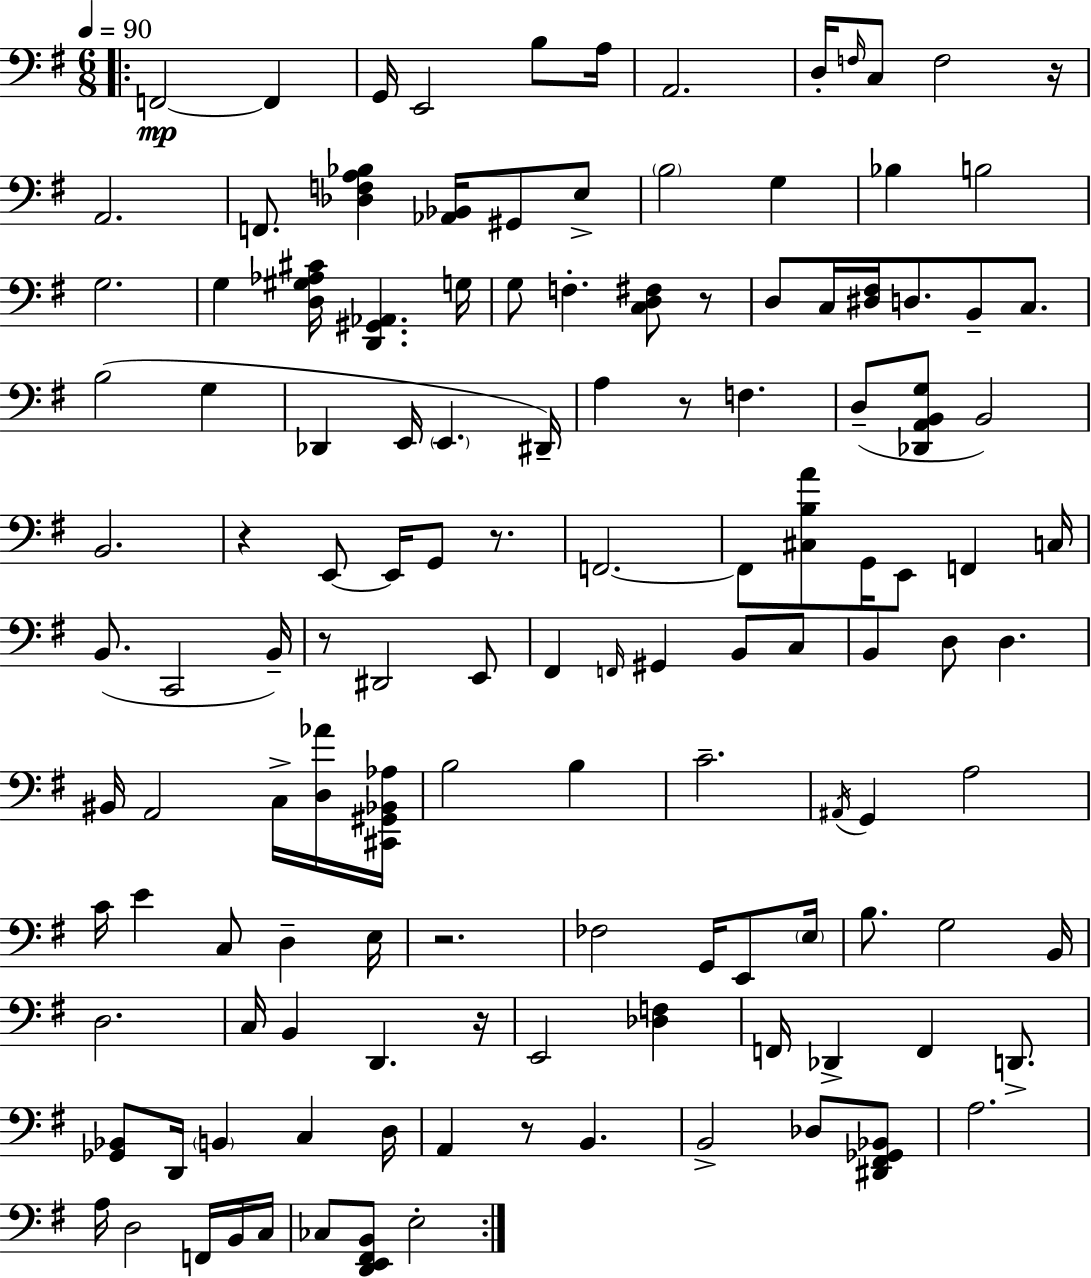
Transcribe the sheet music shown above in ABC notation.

X:1
T:
M:6/8
L:1/8
Q:1/4=90
K:G clef=bass
|: !mp!=F,,4- =F,,2 | G,,/2 E,,4 B, A,/2 | A,,6 | .D,/2 {=F,/2} C, =F,4 z/2 |
A,,6 | =F,,3/2 [_D,=F,A,_B,]2 [_A,,_B,,]/2 ^G,, !accent!E, | B,4 G,2 | _B,2 =B,4 |
G,6 | G,2 [D,^G,_A,^C]/2 [D,,^G,,_A,,]3 =G,/2 | G, .=F,3 [C,D,^F,] z | D, C,/2 [^D,F,]/2 =D,3/2 !tenuto!B,, C,3/2 |
(B,4 G,2 | _D,,2 E,,/2 E,,3 !tenuto!^D,,/2) | A,2 z =F,3 | (!tenuto!D, [_D,,A,,B,,G,] B,,4) |
B,,6 | z2 E,,- E,,/2 G,, z3/2 | =F,,6- | =F,, [^C,B,A] G,,/2 E,, =F,,2 =C,/2 |
(B,,3/2 C,,4 !tenuto!B,,/2) | z ^D,,4 E,, | F,,2 {=F,,/2} ^G,,2 B,, C, | B,,2 D, D,3 |
^B,,/2 A,,4 !accent!C,/2 [D,_A]/2 [^C,,^G,,_B,,_A,]/2 | B,4 B,2 | !tenuto!C6 | {/^A,,/2} G,,2 =A,4 |
C/2 E2 C, !tenuto!D,2 E,/2 | z6 | _F,4 G,,/2 E,, E,/2 | B,3/2 G,4 B,,/2 |
D,6 | C,/2 B,,2 D,,3 z/2 | E,,4 [_D,=F,]2 | =F,,/2 !accent!_D,,2 =F,,2 !accent!=D,,3/2 |
[_G,,_B,,] D,,/2 =B,,2 C,2 D,/2 | A,,2 z B,,3 | !accent!B,,4 _D, [^D,,F,,_G,,_B,,] | A,6 |
A,/2 D,4 =F,,/2 B,,/2 C,/2 | _C, [D,,E,,F,,B,,] .E,4 :|